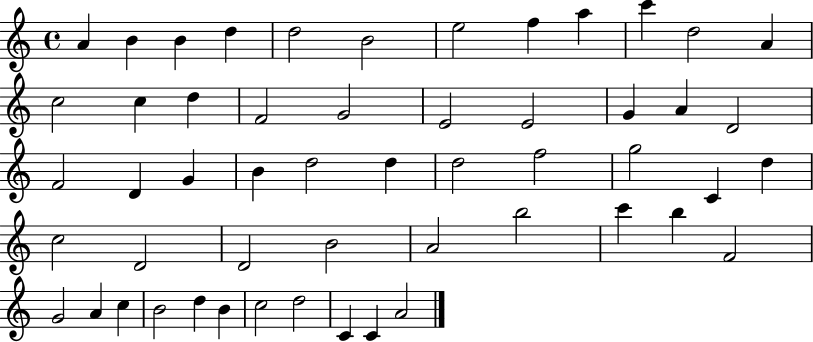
X:1
T:
M:C
L:1/8
K:C
A2 B2 B2 d2 | d4 B4 | e4 f2 a2 | c'2 d4 A2 |
c4 c2 d2 | F4 G4 | E4 E4 | G2 A2 D4 |
F4 D2 G2 | B2 d4 d2 | d4 f4 | g4 C2 d2 |
c4 D4 | D4 B4 | A4 b4 | c'2 b2 F4 |
G4 A2 c2 | B4 d2 B2 | c4 d4 | C2 C2 A4 |]